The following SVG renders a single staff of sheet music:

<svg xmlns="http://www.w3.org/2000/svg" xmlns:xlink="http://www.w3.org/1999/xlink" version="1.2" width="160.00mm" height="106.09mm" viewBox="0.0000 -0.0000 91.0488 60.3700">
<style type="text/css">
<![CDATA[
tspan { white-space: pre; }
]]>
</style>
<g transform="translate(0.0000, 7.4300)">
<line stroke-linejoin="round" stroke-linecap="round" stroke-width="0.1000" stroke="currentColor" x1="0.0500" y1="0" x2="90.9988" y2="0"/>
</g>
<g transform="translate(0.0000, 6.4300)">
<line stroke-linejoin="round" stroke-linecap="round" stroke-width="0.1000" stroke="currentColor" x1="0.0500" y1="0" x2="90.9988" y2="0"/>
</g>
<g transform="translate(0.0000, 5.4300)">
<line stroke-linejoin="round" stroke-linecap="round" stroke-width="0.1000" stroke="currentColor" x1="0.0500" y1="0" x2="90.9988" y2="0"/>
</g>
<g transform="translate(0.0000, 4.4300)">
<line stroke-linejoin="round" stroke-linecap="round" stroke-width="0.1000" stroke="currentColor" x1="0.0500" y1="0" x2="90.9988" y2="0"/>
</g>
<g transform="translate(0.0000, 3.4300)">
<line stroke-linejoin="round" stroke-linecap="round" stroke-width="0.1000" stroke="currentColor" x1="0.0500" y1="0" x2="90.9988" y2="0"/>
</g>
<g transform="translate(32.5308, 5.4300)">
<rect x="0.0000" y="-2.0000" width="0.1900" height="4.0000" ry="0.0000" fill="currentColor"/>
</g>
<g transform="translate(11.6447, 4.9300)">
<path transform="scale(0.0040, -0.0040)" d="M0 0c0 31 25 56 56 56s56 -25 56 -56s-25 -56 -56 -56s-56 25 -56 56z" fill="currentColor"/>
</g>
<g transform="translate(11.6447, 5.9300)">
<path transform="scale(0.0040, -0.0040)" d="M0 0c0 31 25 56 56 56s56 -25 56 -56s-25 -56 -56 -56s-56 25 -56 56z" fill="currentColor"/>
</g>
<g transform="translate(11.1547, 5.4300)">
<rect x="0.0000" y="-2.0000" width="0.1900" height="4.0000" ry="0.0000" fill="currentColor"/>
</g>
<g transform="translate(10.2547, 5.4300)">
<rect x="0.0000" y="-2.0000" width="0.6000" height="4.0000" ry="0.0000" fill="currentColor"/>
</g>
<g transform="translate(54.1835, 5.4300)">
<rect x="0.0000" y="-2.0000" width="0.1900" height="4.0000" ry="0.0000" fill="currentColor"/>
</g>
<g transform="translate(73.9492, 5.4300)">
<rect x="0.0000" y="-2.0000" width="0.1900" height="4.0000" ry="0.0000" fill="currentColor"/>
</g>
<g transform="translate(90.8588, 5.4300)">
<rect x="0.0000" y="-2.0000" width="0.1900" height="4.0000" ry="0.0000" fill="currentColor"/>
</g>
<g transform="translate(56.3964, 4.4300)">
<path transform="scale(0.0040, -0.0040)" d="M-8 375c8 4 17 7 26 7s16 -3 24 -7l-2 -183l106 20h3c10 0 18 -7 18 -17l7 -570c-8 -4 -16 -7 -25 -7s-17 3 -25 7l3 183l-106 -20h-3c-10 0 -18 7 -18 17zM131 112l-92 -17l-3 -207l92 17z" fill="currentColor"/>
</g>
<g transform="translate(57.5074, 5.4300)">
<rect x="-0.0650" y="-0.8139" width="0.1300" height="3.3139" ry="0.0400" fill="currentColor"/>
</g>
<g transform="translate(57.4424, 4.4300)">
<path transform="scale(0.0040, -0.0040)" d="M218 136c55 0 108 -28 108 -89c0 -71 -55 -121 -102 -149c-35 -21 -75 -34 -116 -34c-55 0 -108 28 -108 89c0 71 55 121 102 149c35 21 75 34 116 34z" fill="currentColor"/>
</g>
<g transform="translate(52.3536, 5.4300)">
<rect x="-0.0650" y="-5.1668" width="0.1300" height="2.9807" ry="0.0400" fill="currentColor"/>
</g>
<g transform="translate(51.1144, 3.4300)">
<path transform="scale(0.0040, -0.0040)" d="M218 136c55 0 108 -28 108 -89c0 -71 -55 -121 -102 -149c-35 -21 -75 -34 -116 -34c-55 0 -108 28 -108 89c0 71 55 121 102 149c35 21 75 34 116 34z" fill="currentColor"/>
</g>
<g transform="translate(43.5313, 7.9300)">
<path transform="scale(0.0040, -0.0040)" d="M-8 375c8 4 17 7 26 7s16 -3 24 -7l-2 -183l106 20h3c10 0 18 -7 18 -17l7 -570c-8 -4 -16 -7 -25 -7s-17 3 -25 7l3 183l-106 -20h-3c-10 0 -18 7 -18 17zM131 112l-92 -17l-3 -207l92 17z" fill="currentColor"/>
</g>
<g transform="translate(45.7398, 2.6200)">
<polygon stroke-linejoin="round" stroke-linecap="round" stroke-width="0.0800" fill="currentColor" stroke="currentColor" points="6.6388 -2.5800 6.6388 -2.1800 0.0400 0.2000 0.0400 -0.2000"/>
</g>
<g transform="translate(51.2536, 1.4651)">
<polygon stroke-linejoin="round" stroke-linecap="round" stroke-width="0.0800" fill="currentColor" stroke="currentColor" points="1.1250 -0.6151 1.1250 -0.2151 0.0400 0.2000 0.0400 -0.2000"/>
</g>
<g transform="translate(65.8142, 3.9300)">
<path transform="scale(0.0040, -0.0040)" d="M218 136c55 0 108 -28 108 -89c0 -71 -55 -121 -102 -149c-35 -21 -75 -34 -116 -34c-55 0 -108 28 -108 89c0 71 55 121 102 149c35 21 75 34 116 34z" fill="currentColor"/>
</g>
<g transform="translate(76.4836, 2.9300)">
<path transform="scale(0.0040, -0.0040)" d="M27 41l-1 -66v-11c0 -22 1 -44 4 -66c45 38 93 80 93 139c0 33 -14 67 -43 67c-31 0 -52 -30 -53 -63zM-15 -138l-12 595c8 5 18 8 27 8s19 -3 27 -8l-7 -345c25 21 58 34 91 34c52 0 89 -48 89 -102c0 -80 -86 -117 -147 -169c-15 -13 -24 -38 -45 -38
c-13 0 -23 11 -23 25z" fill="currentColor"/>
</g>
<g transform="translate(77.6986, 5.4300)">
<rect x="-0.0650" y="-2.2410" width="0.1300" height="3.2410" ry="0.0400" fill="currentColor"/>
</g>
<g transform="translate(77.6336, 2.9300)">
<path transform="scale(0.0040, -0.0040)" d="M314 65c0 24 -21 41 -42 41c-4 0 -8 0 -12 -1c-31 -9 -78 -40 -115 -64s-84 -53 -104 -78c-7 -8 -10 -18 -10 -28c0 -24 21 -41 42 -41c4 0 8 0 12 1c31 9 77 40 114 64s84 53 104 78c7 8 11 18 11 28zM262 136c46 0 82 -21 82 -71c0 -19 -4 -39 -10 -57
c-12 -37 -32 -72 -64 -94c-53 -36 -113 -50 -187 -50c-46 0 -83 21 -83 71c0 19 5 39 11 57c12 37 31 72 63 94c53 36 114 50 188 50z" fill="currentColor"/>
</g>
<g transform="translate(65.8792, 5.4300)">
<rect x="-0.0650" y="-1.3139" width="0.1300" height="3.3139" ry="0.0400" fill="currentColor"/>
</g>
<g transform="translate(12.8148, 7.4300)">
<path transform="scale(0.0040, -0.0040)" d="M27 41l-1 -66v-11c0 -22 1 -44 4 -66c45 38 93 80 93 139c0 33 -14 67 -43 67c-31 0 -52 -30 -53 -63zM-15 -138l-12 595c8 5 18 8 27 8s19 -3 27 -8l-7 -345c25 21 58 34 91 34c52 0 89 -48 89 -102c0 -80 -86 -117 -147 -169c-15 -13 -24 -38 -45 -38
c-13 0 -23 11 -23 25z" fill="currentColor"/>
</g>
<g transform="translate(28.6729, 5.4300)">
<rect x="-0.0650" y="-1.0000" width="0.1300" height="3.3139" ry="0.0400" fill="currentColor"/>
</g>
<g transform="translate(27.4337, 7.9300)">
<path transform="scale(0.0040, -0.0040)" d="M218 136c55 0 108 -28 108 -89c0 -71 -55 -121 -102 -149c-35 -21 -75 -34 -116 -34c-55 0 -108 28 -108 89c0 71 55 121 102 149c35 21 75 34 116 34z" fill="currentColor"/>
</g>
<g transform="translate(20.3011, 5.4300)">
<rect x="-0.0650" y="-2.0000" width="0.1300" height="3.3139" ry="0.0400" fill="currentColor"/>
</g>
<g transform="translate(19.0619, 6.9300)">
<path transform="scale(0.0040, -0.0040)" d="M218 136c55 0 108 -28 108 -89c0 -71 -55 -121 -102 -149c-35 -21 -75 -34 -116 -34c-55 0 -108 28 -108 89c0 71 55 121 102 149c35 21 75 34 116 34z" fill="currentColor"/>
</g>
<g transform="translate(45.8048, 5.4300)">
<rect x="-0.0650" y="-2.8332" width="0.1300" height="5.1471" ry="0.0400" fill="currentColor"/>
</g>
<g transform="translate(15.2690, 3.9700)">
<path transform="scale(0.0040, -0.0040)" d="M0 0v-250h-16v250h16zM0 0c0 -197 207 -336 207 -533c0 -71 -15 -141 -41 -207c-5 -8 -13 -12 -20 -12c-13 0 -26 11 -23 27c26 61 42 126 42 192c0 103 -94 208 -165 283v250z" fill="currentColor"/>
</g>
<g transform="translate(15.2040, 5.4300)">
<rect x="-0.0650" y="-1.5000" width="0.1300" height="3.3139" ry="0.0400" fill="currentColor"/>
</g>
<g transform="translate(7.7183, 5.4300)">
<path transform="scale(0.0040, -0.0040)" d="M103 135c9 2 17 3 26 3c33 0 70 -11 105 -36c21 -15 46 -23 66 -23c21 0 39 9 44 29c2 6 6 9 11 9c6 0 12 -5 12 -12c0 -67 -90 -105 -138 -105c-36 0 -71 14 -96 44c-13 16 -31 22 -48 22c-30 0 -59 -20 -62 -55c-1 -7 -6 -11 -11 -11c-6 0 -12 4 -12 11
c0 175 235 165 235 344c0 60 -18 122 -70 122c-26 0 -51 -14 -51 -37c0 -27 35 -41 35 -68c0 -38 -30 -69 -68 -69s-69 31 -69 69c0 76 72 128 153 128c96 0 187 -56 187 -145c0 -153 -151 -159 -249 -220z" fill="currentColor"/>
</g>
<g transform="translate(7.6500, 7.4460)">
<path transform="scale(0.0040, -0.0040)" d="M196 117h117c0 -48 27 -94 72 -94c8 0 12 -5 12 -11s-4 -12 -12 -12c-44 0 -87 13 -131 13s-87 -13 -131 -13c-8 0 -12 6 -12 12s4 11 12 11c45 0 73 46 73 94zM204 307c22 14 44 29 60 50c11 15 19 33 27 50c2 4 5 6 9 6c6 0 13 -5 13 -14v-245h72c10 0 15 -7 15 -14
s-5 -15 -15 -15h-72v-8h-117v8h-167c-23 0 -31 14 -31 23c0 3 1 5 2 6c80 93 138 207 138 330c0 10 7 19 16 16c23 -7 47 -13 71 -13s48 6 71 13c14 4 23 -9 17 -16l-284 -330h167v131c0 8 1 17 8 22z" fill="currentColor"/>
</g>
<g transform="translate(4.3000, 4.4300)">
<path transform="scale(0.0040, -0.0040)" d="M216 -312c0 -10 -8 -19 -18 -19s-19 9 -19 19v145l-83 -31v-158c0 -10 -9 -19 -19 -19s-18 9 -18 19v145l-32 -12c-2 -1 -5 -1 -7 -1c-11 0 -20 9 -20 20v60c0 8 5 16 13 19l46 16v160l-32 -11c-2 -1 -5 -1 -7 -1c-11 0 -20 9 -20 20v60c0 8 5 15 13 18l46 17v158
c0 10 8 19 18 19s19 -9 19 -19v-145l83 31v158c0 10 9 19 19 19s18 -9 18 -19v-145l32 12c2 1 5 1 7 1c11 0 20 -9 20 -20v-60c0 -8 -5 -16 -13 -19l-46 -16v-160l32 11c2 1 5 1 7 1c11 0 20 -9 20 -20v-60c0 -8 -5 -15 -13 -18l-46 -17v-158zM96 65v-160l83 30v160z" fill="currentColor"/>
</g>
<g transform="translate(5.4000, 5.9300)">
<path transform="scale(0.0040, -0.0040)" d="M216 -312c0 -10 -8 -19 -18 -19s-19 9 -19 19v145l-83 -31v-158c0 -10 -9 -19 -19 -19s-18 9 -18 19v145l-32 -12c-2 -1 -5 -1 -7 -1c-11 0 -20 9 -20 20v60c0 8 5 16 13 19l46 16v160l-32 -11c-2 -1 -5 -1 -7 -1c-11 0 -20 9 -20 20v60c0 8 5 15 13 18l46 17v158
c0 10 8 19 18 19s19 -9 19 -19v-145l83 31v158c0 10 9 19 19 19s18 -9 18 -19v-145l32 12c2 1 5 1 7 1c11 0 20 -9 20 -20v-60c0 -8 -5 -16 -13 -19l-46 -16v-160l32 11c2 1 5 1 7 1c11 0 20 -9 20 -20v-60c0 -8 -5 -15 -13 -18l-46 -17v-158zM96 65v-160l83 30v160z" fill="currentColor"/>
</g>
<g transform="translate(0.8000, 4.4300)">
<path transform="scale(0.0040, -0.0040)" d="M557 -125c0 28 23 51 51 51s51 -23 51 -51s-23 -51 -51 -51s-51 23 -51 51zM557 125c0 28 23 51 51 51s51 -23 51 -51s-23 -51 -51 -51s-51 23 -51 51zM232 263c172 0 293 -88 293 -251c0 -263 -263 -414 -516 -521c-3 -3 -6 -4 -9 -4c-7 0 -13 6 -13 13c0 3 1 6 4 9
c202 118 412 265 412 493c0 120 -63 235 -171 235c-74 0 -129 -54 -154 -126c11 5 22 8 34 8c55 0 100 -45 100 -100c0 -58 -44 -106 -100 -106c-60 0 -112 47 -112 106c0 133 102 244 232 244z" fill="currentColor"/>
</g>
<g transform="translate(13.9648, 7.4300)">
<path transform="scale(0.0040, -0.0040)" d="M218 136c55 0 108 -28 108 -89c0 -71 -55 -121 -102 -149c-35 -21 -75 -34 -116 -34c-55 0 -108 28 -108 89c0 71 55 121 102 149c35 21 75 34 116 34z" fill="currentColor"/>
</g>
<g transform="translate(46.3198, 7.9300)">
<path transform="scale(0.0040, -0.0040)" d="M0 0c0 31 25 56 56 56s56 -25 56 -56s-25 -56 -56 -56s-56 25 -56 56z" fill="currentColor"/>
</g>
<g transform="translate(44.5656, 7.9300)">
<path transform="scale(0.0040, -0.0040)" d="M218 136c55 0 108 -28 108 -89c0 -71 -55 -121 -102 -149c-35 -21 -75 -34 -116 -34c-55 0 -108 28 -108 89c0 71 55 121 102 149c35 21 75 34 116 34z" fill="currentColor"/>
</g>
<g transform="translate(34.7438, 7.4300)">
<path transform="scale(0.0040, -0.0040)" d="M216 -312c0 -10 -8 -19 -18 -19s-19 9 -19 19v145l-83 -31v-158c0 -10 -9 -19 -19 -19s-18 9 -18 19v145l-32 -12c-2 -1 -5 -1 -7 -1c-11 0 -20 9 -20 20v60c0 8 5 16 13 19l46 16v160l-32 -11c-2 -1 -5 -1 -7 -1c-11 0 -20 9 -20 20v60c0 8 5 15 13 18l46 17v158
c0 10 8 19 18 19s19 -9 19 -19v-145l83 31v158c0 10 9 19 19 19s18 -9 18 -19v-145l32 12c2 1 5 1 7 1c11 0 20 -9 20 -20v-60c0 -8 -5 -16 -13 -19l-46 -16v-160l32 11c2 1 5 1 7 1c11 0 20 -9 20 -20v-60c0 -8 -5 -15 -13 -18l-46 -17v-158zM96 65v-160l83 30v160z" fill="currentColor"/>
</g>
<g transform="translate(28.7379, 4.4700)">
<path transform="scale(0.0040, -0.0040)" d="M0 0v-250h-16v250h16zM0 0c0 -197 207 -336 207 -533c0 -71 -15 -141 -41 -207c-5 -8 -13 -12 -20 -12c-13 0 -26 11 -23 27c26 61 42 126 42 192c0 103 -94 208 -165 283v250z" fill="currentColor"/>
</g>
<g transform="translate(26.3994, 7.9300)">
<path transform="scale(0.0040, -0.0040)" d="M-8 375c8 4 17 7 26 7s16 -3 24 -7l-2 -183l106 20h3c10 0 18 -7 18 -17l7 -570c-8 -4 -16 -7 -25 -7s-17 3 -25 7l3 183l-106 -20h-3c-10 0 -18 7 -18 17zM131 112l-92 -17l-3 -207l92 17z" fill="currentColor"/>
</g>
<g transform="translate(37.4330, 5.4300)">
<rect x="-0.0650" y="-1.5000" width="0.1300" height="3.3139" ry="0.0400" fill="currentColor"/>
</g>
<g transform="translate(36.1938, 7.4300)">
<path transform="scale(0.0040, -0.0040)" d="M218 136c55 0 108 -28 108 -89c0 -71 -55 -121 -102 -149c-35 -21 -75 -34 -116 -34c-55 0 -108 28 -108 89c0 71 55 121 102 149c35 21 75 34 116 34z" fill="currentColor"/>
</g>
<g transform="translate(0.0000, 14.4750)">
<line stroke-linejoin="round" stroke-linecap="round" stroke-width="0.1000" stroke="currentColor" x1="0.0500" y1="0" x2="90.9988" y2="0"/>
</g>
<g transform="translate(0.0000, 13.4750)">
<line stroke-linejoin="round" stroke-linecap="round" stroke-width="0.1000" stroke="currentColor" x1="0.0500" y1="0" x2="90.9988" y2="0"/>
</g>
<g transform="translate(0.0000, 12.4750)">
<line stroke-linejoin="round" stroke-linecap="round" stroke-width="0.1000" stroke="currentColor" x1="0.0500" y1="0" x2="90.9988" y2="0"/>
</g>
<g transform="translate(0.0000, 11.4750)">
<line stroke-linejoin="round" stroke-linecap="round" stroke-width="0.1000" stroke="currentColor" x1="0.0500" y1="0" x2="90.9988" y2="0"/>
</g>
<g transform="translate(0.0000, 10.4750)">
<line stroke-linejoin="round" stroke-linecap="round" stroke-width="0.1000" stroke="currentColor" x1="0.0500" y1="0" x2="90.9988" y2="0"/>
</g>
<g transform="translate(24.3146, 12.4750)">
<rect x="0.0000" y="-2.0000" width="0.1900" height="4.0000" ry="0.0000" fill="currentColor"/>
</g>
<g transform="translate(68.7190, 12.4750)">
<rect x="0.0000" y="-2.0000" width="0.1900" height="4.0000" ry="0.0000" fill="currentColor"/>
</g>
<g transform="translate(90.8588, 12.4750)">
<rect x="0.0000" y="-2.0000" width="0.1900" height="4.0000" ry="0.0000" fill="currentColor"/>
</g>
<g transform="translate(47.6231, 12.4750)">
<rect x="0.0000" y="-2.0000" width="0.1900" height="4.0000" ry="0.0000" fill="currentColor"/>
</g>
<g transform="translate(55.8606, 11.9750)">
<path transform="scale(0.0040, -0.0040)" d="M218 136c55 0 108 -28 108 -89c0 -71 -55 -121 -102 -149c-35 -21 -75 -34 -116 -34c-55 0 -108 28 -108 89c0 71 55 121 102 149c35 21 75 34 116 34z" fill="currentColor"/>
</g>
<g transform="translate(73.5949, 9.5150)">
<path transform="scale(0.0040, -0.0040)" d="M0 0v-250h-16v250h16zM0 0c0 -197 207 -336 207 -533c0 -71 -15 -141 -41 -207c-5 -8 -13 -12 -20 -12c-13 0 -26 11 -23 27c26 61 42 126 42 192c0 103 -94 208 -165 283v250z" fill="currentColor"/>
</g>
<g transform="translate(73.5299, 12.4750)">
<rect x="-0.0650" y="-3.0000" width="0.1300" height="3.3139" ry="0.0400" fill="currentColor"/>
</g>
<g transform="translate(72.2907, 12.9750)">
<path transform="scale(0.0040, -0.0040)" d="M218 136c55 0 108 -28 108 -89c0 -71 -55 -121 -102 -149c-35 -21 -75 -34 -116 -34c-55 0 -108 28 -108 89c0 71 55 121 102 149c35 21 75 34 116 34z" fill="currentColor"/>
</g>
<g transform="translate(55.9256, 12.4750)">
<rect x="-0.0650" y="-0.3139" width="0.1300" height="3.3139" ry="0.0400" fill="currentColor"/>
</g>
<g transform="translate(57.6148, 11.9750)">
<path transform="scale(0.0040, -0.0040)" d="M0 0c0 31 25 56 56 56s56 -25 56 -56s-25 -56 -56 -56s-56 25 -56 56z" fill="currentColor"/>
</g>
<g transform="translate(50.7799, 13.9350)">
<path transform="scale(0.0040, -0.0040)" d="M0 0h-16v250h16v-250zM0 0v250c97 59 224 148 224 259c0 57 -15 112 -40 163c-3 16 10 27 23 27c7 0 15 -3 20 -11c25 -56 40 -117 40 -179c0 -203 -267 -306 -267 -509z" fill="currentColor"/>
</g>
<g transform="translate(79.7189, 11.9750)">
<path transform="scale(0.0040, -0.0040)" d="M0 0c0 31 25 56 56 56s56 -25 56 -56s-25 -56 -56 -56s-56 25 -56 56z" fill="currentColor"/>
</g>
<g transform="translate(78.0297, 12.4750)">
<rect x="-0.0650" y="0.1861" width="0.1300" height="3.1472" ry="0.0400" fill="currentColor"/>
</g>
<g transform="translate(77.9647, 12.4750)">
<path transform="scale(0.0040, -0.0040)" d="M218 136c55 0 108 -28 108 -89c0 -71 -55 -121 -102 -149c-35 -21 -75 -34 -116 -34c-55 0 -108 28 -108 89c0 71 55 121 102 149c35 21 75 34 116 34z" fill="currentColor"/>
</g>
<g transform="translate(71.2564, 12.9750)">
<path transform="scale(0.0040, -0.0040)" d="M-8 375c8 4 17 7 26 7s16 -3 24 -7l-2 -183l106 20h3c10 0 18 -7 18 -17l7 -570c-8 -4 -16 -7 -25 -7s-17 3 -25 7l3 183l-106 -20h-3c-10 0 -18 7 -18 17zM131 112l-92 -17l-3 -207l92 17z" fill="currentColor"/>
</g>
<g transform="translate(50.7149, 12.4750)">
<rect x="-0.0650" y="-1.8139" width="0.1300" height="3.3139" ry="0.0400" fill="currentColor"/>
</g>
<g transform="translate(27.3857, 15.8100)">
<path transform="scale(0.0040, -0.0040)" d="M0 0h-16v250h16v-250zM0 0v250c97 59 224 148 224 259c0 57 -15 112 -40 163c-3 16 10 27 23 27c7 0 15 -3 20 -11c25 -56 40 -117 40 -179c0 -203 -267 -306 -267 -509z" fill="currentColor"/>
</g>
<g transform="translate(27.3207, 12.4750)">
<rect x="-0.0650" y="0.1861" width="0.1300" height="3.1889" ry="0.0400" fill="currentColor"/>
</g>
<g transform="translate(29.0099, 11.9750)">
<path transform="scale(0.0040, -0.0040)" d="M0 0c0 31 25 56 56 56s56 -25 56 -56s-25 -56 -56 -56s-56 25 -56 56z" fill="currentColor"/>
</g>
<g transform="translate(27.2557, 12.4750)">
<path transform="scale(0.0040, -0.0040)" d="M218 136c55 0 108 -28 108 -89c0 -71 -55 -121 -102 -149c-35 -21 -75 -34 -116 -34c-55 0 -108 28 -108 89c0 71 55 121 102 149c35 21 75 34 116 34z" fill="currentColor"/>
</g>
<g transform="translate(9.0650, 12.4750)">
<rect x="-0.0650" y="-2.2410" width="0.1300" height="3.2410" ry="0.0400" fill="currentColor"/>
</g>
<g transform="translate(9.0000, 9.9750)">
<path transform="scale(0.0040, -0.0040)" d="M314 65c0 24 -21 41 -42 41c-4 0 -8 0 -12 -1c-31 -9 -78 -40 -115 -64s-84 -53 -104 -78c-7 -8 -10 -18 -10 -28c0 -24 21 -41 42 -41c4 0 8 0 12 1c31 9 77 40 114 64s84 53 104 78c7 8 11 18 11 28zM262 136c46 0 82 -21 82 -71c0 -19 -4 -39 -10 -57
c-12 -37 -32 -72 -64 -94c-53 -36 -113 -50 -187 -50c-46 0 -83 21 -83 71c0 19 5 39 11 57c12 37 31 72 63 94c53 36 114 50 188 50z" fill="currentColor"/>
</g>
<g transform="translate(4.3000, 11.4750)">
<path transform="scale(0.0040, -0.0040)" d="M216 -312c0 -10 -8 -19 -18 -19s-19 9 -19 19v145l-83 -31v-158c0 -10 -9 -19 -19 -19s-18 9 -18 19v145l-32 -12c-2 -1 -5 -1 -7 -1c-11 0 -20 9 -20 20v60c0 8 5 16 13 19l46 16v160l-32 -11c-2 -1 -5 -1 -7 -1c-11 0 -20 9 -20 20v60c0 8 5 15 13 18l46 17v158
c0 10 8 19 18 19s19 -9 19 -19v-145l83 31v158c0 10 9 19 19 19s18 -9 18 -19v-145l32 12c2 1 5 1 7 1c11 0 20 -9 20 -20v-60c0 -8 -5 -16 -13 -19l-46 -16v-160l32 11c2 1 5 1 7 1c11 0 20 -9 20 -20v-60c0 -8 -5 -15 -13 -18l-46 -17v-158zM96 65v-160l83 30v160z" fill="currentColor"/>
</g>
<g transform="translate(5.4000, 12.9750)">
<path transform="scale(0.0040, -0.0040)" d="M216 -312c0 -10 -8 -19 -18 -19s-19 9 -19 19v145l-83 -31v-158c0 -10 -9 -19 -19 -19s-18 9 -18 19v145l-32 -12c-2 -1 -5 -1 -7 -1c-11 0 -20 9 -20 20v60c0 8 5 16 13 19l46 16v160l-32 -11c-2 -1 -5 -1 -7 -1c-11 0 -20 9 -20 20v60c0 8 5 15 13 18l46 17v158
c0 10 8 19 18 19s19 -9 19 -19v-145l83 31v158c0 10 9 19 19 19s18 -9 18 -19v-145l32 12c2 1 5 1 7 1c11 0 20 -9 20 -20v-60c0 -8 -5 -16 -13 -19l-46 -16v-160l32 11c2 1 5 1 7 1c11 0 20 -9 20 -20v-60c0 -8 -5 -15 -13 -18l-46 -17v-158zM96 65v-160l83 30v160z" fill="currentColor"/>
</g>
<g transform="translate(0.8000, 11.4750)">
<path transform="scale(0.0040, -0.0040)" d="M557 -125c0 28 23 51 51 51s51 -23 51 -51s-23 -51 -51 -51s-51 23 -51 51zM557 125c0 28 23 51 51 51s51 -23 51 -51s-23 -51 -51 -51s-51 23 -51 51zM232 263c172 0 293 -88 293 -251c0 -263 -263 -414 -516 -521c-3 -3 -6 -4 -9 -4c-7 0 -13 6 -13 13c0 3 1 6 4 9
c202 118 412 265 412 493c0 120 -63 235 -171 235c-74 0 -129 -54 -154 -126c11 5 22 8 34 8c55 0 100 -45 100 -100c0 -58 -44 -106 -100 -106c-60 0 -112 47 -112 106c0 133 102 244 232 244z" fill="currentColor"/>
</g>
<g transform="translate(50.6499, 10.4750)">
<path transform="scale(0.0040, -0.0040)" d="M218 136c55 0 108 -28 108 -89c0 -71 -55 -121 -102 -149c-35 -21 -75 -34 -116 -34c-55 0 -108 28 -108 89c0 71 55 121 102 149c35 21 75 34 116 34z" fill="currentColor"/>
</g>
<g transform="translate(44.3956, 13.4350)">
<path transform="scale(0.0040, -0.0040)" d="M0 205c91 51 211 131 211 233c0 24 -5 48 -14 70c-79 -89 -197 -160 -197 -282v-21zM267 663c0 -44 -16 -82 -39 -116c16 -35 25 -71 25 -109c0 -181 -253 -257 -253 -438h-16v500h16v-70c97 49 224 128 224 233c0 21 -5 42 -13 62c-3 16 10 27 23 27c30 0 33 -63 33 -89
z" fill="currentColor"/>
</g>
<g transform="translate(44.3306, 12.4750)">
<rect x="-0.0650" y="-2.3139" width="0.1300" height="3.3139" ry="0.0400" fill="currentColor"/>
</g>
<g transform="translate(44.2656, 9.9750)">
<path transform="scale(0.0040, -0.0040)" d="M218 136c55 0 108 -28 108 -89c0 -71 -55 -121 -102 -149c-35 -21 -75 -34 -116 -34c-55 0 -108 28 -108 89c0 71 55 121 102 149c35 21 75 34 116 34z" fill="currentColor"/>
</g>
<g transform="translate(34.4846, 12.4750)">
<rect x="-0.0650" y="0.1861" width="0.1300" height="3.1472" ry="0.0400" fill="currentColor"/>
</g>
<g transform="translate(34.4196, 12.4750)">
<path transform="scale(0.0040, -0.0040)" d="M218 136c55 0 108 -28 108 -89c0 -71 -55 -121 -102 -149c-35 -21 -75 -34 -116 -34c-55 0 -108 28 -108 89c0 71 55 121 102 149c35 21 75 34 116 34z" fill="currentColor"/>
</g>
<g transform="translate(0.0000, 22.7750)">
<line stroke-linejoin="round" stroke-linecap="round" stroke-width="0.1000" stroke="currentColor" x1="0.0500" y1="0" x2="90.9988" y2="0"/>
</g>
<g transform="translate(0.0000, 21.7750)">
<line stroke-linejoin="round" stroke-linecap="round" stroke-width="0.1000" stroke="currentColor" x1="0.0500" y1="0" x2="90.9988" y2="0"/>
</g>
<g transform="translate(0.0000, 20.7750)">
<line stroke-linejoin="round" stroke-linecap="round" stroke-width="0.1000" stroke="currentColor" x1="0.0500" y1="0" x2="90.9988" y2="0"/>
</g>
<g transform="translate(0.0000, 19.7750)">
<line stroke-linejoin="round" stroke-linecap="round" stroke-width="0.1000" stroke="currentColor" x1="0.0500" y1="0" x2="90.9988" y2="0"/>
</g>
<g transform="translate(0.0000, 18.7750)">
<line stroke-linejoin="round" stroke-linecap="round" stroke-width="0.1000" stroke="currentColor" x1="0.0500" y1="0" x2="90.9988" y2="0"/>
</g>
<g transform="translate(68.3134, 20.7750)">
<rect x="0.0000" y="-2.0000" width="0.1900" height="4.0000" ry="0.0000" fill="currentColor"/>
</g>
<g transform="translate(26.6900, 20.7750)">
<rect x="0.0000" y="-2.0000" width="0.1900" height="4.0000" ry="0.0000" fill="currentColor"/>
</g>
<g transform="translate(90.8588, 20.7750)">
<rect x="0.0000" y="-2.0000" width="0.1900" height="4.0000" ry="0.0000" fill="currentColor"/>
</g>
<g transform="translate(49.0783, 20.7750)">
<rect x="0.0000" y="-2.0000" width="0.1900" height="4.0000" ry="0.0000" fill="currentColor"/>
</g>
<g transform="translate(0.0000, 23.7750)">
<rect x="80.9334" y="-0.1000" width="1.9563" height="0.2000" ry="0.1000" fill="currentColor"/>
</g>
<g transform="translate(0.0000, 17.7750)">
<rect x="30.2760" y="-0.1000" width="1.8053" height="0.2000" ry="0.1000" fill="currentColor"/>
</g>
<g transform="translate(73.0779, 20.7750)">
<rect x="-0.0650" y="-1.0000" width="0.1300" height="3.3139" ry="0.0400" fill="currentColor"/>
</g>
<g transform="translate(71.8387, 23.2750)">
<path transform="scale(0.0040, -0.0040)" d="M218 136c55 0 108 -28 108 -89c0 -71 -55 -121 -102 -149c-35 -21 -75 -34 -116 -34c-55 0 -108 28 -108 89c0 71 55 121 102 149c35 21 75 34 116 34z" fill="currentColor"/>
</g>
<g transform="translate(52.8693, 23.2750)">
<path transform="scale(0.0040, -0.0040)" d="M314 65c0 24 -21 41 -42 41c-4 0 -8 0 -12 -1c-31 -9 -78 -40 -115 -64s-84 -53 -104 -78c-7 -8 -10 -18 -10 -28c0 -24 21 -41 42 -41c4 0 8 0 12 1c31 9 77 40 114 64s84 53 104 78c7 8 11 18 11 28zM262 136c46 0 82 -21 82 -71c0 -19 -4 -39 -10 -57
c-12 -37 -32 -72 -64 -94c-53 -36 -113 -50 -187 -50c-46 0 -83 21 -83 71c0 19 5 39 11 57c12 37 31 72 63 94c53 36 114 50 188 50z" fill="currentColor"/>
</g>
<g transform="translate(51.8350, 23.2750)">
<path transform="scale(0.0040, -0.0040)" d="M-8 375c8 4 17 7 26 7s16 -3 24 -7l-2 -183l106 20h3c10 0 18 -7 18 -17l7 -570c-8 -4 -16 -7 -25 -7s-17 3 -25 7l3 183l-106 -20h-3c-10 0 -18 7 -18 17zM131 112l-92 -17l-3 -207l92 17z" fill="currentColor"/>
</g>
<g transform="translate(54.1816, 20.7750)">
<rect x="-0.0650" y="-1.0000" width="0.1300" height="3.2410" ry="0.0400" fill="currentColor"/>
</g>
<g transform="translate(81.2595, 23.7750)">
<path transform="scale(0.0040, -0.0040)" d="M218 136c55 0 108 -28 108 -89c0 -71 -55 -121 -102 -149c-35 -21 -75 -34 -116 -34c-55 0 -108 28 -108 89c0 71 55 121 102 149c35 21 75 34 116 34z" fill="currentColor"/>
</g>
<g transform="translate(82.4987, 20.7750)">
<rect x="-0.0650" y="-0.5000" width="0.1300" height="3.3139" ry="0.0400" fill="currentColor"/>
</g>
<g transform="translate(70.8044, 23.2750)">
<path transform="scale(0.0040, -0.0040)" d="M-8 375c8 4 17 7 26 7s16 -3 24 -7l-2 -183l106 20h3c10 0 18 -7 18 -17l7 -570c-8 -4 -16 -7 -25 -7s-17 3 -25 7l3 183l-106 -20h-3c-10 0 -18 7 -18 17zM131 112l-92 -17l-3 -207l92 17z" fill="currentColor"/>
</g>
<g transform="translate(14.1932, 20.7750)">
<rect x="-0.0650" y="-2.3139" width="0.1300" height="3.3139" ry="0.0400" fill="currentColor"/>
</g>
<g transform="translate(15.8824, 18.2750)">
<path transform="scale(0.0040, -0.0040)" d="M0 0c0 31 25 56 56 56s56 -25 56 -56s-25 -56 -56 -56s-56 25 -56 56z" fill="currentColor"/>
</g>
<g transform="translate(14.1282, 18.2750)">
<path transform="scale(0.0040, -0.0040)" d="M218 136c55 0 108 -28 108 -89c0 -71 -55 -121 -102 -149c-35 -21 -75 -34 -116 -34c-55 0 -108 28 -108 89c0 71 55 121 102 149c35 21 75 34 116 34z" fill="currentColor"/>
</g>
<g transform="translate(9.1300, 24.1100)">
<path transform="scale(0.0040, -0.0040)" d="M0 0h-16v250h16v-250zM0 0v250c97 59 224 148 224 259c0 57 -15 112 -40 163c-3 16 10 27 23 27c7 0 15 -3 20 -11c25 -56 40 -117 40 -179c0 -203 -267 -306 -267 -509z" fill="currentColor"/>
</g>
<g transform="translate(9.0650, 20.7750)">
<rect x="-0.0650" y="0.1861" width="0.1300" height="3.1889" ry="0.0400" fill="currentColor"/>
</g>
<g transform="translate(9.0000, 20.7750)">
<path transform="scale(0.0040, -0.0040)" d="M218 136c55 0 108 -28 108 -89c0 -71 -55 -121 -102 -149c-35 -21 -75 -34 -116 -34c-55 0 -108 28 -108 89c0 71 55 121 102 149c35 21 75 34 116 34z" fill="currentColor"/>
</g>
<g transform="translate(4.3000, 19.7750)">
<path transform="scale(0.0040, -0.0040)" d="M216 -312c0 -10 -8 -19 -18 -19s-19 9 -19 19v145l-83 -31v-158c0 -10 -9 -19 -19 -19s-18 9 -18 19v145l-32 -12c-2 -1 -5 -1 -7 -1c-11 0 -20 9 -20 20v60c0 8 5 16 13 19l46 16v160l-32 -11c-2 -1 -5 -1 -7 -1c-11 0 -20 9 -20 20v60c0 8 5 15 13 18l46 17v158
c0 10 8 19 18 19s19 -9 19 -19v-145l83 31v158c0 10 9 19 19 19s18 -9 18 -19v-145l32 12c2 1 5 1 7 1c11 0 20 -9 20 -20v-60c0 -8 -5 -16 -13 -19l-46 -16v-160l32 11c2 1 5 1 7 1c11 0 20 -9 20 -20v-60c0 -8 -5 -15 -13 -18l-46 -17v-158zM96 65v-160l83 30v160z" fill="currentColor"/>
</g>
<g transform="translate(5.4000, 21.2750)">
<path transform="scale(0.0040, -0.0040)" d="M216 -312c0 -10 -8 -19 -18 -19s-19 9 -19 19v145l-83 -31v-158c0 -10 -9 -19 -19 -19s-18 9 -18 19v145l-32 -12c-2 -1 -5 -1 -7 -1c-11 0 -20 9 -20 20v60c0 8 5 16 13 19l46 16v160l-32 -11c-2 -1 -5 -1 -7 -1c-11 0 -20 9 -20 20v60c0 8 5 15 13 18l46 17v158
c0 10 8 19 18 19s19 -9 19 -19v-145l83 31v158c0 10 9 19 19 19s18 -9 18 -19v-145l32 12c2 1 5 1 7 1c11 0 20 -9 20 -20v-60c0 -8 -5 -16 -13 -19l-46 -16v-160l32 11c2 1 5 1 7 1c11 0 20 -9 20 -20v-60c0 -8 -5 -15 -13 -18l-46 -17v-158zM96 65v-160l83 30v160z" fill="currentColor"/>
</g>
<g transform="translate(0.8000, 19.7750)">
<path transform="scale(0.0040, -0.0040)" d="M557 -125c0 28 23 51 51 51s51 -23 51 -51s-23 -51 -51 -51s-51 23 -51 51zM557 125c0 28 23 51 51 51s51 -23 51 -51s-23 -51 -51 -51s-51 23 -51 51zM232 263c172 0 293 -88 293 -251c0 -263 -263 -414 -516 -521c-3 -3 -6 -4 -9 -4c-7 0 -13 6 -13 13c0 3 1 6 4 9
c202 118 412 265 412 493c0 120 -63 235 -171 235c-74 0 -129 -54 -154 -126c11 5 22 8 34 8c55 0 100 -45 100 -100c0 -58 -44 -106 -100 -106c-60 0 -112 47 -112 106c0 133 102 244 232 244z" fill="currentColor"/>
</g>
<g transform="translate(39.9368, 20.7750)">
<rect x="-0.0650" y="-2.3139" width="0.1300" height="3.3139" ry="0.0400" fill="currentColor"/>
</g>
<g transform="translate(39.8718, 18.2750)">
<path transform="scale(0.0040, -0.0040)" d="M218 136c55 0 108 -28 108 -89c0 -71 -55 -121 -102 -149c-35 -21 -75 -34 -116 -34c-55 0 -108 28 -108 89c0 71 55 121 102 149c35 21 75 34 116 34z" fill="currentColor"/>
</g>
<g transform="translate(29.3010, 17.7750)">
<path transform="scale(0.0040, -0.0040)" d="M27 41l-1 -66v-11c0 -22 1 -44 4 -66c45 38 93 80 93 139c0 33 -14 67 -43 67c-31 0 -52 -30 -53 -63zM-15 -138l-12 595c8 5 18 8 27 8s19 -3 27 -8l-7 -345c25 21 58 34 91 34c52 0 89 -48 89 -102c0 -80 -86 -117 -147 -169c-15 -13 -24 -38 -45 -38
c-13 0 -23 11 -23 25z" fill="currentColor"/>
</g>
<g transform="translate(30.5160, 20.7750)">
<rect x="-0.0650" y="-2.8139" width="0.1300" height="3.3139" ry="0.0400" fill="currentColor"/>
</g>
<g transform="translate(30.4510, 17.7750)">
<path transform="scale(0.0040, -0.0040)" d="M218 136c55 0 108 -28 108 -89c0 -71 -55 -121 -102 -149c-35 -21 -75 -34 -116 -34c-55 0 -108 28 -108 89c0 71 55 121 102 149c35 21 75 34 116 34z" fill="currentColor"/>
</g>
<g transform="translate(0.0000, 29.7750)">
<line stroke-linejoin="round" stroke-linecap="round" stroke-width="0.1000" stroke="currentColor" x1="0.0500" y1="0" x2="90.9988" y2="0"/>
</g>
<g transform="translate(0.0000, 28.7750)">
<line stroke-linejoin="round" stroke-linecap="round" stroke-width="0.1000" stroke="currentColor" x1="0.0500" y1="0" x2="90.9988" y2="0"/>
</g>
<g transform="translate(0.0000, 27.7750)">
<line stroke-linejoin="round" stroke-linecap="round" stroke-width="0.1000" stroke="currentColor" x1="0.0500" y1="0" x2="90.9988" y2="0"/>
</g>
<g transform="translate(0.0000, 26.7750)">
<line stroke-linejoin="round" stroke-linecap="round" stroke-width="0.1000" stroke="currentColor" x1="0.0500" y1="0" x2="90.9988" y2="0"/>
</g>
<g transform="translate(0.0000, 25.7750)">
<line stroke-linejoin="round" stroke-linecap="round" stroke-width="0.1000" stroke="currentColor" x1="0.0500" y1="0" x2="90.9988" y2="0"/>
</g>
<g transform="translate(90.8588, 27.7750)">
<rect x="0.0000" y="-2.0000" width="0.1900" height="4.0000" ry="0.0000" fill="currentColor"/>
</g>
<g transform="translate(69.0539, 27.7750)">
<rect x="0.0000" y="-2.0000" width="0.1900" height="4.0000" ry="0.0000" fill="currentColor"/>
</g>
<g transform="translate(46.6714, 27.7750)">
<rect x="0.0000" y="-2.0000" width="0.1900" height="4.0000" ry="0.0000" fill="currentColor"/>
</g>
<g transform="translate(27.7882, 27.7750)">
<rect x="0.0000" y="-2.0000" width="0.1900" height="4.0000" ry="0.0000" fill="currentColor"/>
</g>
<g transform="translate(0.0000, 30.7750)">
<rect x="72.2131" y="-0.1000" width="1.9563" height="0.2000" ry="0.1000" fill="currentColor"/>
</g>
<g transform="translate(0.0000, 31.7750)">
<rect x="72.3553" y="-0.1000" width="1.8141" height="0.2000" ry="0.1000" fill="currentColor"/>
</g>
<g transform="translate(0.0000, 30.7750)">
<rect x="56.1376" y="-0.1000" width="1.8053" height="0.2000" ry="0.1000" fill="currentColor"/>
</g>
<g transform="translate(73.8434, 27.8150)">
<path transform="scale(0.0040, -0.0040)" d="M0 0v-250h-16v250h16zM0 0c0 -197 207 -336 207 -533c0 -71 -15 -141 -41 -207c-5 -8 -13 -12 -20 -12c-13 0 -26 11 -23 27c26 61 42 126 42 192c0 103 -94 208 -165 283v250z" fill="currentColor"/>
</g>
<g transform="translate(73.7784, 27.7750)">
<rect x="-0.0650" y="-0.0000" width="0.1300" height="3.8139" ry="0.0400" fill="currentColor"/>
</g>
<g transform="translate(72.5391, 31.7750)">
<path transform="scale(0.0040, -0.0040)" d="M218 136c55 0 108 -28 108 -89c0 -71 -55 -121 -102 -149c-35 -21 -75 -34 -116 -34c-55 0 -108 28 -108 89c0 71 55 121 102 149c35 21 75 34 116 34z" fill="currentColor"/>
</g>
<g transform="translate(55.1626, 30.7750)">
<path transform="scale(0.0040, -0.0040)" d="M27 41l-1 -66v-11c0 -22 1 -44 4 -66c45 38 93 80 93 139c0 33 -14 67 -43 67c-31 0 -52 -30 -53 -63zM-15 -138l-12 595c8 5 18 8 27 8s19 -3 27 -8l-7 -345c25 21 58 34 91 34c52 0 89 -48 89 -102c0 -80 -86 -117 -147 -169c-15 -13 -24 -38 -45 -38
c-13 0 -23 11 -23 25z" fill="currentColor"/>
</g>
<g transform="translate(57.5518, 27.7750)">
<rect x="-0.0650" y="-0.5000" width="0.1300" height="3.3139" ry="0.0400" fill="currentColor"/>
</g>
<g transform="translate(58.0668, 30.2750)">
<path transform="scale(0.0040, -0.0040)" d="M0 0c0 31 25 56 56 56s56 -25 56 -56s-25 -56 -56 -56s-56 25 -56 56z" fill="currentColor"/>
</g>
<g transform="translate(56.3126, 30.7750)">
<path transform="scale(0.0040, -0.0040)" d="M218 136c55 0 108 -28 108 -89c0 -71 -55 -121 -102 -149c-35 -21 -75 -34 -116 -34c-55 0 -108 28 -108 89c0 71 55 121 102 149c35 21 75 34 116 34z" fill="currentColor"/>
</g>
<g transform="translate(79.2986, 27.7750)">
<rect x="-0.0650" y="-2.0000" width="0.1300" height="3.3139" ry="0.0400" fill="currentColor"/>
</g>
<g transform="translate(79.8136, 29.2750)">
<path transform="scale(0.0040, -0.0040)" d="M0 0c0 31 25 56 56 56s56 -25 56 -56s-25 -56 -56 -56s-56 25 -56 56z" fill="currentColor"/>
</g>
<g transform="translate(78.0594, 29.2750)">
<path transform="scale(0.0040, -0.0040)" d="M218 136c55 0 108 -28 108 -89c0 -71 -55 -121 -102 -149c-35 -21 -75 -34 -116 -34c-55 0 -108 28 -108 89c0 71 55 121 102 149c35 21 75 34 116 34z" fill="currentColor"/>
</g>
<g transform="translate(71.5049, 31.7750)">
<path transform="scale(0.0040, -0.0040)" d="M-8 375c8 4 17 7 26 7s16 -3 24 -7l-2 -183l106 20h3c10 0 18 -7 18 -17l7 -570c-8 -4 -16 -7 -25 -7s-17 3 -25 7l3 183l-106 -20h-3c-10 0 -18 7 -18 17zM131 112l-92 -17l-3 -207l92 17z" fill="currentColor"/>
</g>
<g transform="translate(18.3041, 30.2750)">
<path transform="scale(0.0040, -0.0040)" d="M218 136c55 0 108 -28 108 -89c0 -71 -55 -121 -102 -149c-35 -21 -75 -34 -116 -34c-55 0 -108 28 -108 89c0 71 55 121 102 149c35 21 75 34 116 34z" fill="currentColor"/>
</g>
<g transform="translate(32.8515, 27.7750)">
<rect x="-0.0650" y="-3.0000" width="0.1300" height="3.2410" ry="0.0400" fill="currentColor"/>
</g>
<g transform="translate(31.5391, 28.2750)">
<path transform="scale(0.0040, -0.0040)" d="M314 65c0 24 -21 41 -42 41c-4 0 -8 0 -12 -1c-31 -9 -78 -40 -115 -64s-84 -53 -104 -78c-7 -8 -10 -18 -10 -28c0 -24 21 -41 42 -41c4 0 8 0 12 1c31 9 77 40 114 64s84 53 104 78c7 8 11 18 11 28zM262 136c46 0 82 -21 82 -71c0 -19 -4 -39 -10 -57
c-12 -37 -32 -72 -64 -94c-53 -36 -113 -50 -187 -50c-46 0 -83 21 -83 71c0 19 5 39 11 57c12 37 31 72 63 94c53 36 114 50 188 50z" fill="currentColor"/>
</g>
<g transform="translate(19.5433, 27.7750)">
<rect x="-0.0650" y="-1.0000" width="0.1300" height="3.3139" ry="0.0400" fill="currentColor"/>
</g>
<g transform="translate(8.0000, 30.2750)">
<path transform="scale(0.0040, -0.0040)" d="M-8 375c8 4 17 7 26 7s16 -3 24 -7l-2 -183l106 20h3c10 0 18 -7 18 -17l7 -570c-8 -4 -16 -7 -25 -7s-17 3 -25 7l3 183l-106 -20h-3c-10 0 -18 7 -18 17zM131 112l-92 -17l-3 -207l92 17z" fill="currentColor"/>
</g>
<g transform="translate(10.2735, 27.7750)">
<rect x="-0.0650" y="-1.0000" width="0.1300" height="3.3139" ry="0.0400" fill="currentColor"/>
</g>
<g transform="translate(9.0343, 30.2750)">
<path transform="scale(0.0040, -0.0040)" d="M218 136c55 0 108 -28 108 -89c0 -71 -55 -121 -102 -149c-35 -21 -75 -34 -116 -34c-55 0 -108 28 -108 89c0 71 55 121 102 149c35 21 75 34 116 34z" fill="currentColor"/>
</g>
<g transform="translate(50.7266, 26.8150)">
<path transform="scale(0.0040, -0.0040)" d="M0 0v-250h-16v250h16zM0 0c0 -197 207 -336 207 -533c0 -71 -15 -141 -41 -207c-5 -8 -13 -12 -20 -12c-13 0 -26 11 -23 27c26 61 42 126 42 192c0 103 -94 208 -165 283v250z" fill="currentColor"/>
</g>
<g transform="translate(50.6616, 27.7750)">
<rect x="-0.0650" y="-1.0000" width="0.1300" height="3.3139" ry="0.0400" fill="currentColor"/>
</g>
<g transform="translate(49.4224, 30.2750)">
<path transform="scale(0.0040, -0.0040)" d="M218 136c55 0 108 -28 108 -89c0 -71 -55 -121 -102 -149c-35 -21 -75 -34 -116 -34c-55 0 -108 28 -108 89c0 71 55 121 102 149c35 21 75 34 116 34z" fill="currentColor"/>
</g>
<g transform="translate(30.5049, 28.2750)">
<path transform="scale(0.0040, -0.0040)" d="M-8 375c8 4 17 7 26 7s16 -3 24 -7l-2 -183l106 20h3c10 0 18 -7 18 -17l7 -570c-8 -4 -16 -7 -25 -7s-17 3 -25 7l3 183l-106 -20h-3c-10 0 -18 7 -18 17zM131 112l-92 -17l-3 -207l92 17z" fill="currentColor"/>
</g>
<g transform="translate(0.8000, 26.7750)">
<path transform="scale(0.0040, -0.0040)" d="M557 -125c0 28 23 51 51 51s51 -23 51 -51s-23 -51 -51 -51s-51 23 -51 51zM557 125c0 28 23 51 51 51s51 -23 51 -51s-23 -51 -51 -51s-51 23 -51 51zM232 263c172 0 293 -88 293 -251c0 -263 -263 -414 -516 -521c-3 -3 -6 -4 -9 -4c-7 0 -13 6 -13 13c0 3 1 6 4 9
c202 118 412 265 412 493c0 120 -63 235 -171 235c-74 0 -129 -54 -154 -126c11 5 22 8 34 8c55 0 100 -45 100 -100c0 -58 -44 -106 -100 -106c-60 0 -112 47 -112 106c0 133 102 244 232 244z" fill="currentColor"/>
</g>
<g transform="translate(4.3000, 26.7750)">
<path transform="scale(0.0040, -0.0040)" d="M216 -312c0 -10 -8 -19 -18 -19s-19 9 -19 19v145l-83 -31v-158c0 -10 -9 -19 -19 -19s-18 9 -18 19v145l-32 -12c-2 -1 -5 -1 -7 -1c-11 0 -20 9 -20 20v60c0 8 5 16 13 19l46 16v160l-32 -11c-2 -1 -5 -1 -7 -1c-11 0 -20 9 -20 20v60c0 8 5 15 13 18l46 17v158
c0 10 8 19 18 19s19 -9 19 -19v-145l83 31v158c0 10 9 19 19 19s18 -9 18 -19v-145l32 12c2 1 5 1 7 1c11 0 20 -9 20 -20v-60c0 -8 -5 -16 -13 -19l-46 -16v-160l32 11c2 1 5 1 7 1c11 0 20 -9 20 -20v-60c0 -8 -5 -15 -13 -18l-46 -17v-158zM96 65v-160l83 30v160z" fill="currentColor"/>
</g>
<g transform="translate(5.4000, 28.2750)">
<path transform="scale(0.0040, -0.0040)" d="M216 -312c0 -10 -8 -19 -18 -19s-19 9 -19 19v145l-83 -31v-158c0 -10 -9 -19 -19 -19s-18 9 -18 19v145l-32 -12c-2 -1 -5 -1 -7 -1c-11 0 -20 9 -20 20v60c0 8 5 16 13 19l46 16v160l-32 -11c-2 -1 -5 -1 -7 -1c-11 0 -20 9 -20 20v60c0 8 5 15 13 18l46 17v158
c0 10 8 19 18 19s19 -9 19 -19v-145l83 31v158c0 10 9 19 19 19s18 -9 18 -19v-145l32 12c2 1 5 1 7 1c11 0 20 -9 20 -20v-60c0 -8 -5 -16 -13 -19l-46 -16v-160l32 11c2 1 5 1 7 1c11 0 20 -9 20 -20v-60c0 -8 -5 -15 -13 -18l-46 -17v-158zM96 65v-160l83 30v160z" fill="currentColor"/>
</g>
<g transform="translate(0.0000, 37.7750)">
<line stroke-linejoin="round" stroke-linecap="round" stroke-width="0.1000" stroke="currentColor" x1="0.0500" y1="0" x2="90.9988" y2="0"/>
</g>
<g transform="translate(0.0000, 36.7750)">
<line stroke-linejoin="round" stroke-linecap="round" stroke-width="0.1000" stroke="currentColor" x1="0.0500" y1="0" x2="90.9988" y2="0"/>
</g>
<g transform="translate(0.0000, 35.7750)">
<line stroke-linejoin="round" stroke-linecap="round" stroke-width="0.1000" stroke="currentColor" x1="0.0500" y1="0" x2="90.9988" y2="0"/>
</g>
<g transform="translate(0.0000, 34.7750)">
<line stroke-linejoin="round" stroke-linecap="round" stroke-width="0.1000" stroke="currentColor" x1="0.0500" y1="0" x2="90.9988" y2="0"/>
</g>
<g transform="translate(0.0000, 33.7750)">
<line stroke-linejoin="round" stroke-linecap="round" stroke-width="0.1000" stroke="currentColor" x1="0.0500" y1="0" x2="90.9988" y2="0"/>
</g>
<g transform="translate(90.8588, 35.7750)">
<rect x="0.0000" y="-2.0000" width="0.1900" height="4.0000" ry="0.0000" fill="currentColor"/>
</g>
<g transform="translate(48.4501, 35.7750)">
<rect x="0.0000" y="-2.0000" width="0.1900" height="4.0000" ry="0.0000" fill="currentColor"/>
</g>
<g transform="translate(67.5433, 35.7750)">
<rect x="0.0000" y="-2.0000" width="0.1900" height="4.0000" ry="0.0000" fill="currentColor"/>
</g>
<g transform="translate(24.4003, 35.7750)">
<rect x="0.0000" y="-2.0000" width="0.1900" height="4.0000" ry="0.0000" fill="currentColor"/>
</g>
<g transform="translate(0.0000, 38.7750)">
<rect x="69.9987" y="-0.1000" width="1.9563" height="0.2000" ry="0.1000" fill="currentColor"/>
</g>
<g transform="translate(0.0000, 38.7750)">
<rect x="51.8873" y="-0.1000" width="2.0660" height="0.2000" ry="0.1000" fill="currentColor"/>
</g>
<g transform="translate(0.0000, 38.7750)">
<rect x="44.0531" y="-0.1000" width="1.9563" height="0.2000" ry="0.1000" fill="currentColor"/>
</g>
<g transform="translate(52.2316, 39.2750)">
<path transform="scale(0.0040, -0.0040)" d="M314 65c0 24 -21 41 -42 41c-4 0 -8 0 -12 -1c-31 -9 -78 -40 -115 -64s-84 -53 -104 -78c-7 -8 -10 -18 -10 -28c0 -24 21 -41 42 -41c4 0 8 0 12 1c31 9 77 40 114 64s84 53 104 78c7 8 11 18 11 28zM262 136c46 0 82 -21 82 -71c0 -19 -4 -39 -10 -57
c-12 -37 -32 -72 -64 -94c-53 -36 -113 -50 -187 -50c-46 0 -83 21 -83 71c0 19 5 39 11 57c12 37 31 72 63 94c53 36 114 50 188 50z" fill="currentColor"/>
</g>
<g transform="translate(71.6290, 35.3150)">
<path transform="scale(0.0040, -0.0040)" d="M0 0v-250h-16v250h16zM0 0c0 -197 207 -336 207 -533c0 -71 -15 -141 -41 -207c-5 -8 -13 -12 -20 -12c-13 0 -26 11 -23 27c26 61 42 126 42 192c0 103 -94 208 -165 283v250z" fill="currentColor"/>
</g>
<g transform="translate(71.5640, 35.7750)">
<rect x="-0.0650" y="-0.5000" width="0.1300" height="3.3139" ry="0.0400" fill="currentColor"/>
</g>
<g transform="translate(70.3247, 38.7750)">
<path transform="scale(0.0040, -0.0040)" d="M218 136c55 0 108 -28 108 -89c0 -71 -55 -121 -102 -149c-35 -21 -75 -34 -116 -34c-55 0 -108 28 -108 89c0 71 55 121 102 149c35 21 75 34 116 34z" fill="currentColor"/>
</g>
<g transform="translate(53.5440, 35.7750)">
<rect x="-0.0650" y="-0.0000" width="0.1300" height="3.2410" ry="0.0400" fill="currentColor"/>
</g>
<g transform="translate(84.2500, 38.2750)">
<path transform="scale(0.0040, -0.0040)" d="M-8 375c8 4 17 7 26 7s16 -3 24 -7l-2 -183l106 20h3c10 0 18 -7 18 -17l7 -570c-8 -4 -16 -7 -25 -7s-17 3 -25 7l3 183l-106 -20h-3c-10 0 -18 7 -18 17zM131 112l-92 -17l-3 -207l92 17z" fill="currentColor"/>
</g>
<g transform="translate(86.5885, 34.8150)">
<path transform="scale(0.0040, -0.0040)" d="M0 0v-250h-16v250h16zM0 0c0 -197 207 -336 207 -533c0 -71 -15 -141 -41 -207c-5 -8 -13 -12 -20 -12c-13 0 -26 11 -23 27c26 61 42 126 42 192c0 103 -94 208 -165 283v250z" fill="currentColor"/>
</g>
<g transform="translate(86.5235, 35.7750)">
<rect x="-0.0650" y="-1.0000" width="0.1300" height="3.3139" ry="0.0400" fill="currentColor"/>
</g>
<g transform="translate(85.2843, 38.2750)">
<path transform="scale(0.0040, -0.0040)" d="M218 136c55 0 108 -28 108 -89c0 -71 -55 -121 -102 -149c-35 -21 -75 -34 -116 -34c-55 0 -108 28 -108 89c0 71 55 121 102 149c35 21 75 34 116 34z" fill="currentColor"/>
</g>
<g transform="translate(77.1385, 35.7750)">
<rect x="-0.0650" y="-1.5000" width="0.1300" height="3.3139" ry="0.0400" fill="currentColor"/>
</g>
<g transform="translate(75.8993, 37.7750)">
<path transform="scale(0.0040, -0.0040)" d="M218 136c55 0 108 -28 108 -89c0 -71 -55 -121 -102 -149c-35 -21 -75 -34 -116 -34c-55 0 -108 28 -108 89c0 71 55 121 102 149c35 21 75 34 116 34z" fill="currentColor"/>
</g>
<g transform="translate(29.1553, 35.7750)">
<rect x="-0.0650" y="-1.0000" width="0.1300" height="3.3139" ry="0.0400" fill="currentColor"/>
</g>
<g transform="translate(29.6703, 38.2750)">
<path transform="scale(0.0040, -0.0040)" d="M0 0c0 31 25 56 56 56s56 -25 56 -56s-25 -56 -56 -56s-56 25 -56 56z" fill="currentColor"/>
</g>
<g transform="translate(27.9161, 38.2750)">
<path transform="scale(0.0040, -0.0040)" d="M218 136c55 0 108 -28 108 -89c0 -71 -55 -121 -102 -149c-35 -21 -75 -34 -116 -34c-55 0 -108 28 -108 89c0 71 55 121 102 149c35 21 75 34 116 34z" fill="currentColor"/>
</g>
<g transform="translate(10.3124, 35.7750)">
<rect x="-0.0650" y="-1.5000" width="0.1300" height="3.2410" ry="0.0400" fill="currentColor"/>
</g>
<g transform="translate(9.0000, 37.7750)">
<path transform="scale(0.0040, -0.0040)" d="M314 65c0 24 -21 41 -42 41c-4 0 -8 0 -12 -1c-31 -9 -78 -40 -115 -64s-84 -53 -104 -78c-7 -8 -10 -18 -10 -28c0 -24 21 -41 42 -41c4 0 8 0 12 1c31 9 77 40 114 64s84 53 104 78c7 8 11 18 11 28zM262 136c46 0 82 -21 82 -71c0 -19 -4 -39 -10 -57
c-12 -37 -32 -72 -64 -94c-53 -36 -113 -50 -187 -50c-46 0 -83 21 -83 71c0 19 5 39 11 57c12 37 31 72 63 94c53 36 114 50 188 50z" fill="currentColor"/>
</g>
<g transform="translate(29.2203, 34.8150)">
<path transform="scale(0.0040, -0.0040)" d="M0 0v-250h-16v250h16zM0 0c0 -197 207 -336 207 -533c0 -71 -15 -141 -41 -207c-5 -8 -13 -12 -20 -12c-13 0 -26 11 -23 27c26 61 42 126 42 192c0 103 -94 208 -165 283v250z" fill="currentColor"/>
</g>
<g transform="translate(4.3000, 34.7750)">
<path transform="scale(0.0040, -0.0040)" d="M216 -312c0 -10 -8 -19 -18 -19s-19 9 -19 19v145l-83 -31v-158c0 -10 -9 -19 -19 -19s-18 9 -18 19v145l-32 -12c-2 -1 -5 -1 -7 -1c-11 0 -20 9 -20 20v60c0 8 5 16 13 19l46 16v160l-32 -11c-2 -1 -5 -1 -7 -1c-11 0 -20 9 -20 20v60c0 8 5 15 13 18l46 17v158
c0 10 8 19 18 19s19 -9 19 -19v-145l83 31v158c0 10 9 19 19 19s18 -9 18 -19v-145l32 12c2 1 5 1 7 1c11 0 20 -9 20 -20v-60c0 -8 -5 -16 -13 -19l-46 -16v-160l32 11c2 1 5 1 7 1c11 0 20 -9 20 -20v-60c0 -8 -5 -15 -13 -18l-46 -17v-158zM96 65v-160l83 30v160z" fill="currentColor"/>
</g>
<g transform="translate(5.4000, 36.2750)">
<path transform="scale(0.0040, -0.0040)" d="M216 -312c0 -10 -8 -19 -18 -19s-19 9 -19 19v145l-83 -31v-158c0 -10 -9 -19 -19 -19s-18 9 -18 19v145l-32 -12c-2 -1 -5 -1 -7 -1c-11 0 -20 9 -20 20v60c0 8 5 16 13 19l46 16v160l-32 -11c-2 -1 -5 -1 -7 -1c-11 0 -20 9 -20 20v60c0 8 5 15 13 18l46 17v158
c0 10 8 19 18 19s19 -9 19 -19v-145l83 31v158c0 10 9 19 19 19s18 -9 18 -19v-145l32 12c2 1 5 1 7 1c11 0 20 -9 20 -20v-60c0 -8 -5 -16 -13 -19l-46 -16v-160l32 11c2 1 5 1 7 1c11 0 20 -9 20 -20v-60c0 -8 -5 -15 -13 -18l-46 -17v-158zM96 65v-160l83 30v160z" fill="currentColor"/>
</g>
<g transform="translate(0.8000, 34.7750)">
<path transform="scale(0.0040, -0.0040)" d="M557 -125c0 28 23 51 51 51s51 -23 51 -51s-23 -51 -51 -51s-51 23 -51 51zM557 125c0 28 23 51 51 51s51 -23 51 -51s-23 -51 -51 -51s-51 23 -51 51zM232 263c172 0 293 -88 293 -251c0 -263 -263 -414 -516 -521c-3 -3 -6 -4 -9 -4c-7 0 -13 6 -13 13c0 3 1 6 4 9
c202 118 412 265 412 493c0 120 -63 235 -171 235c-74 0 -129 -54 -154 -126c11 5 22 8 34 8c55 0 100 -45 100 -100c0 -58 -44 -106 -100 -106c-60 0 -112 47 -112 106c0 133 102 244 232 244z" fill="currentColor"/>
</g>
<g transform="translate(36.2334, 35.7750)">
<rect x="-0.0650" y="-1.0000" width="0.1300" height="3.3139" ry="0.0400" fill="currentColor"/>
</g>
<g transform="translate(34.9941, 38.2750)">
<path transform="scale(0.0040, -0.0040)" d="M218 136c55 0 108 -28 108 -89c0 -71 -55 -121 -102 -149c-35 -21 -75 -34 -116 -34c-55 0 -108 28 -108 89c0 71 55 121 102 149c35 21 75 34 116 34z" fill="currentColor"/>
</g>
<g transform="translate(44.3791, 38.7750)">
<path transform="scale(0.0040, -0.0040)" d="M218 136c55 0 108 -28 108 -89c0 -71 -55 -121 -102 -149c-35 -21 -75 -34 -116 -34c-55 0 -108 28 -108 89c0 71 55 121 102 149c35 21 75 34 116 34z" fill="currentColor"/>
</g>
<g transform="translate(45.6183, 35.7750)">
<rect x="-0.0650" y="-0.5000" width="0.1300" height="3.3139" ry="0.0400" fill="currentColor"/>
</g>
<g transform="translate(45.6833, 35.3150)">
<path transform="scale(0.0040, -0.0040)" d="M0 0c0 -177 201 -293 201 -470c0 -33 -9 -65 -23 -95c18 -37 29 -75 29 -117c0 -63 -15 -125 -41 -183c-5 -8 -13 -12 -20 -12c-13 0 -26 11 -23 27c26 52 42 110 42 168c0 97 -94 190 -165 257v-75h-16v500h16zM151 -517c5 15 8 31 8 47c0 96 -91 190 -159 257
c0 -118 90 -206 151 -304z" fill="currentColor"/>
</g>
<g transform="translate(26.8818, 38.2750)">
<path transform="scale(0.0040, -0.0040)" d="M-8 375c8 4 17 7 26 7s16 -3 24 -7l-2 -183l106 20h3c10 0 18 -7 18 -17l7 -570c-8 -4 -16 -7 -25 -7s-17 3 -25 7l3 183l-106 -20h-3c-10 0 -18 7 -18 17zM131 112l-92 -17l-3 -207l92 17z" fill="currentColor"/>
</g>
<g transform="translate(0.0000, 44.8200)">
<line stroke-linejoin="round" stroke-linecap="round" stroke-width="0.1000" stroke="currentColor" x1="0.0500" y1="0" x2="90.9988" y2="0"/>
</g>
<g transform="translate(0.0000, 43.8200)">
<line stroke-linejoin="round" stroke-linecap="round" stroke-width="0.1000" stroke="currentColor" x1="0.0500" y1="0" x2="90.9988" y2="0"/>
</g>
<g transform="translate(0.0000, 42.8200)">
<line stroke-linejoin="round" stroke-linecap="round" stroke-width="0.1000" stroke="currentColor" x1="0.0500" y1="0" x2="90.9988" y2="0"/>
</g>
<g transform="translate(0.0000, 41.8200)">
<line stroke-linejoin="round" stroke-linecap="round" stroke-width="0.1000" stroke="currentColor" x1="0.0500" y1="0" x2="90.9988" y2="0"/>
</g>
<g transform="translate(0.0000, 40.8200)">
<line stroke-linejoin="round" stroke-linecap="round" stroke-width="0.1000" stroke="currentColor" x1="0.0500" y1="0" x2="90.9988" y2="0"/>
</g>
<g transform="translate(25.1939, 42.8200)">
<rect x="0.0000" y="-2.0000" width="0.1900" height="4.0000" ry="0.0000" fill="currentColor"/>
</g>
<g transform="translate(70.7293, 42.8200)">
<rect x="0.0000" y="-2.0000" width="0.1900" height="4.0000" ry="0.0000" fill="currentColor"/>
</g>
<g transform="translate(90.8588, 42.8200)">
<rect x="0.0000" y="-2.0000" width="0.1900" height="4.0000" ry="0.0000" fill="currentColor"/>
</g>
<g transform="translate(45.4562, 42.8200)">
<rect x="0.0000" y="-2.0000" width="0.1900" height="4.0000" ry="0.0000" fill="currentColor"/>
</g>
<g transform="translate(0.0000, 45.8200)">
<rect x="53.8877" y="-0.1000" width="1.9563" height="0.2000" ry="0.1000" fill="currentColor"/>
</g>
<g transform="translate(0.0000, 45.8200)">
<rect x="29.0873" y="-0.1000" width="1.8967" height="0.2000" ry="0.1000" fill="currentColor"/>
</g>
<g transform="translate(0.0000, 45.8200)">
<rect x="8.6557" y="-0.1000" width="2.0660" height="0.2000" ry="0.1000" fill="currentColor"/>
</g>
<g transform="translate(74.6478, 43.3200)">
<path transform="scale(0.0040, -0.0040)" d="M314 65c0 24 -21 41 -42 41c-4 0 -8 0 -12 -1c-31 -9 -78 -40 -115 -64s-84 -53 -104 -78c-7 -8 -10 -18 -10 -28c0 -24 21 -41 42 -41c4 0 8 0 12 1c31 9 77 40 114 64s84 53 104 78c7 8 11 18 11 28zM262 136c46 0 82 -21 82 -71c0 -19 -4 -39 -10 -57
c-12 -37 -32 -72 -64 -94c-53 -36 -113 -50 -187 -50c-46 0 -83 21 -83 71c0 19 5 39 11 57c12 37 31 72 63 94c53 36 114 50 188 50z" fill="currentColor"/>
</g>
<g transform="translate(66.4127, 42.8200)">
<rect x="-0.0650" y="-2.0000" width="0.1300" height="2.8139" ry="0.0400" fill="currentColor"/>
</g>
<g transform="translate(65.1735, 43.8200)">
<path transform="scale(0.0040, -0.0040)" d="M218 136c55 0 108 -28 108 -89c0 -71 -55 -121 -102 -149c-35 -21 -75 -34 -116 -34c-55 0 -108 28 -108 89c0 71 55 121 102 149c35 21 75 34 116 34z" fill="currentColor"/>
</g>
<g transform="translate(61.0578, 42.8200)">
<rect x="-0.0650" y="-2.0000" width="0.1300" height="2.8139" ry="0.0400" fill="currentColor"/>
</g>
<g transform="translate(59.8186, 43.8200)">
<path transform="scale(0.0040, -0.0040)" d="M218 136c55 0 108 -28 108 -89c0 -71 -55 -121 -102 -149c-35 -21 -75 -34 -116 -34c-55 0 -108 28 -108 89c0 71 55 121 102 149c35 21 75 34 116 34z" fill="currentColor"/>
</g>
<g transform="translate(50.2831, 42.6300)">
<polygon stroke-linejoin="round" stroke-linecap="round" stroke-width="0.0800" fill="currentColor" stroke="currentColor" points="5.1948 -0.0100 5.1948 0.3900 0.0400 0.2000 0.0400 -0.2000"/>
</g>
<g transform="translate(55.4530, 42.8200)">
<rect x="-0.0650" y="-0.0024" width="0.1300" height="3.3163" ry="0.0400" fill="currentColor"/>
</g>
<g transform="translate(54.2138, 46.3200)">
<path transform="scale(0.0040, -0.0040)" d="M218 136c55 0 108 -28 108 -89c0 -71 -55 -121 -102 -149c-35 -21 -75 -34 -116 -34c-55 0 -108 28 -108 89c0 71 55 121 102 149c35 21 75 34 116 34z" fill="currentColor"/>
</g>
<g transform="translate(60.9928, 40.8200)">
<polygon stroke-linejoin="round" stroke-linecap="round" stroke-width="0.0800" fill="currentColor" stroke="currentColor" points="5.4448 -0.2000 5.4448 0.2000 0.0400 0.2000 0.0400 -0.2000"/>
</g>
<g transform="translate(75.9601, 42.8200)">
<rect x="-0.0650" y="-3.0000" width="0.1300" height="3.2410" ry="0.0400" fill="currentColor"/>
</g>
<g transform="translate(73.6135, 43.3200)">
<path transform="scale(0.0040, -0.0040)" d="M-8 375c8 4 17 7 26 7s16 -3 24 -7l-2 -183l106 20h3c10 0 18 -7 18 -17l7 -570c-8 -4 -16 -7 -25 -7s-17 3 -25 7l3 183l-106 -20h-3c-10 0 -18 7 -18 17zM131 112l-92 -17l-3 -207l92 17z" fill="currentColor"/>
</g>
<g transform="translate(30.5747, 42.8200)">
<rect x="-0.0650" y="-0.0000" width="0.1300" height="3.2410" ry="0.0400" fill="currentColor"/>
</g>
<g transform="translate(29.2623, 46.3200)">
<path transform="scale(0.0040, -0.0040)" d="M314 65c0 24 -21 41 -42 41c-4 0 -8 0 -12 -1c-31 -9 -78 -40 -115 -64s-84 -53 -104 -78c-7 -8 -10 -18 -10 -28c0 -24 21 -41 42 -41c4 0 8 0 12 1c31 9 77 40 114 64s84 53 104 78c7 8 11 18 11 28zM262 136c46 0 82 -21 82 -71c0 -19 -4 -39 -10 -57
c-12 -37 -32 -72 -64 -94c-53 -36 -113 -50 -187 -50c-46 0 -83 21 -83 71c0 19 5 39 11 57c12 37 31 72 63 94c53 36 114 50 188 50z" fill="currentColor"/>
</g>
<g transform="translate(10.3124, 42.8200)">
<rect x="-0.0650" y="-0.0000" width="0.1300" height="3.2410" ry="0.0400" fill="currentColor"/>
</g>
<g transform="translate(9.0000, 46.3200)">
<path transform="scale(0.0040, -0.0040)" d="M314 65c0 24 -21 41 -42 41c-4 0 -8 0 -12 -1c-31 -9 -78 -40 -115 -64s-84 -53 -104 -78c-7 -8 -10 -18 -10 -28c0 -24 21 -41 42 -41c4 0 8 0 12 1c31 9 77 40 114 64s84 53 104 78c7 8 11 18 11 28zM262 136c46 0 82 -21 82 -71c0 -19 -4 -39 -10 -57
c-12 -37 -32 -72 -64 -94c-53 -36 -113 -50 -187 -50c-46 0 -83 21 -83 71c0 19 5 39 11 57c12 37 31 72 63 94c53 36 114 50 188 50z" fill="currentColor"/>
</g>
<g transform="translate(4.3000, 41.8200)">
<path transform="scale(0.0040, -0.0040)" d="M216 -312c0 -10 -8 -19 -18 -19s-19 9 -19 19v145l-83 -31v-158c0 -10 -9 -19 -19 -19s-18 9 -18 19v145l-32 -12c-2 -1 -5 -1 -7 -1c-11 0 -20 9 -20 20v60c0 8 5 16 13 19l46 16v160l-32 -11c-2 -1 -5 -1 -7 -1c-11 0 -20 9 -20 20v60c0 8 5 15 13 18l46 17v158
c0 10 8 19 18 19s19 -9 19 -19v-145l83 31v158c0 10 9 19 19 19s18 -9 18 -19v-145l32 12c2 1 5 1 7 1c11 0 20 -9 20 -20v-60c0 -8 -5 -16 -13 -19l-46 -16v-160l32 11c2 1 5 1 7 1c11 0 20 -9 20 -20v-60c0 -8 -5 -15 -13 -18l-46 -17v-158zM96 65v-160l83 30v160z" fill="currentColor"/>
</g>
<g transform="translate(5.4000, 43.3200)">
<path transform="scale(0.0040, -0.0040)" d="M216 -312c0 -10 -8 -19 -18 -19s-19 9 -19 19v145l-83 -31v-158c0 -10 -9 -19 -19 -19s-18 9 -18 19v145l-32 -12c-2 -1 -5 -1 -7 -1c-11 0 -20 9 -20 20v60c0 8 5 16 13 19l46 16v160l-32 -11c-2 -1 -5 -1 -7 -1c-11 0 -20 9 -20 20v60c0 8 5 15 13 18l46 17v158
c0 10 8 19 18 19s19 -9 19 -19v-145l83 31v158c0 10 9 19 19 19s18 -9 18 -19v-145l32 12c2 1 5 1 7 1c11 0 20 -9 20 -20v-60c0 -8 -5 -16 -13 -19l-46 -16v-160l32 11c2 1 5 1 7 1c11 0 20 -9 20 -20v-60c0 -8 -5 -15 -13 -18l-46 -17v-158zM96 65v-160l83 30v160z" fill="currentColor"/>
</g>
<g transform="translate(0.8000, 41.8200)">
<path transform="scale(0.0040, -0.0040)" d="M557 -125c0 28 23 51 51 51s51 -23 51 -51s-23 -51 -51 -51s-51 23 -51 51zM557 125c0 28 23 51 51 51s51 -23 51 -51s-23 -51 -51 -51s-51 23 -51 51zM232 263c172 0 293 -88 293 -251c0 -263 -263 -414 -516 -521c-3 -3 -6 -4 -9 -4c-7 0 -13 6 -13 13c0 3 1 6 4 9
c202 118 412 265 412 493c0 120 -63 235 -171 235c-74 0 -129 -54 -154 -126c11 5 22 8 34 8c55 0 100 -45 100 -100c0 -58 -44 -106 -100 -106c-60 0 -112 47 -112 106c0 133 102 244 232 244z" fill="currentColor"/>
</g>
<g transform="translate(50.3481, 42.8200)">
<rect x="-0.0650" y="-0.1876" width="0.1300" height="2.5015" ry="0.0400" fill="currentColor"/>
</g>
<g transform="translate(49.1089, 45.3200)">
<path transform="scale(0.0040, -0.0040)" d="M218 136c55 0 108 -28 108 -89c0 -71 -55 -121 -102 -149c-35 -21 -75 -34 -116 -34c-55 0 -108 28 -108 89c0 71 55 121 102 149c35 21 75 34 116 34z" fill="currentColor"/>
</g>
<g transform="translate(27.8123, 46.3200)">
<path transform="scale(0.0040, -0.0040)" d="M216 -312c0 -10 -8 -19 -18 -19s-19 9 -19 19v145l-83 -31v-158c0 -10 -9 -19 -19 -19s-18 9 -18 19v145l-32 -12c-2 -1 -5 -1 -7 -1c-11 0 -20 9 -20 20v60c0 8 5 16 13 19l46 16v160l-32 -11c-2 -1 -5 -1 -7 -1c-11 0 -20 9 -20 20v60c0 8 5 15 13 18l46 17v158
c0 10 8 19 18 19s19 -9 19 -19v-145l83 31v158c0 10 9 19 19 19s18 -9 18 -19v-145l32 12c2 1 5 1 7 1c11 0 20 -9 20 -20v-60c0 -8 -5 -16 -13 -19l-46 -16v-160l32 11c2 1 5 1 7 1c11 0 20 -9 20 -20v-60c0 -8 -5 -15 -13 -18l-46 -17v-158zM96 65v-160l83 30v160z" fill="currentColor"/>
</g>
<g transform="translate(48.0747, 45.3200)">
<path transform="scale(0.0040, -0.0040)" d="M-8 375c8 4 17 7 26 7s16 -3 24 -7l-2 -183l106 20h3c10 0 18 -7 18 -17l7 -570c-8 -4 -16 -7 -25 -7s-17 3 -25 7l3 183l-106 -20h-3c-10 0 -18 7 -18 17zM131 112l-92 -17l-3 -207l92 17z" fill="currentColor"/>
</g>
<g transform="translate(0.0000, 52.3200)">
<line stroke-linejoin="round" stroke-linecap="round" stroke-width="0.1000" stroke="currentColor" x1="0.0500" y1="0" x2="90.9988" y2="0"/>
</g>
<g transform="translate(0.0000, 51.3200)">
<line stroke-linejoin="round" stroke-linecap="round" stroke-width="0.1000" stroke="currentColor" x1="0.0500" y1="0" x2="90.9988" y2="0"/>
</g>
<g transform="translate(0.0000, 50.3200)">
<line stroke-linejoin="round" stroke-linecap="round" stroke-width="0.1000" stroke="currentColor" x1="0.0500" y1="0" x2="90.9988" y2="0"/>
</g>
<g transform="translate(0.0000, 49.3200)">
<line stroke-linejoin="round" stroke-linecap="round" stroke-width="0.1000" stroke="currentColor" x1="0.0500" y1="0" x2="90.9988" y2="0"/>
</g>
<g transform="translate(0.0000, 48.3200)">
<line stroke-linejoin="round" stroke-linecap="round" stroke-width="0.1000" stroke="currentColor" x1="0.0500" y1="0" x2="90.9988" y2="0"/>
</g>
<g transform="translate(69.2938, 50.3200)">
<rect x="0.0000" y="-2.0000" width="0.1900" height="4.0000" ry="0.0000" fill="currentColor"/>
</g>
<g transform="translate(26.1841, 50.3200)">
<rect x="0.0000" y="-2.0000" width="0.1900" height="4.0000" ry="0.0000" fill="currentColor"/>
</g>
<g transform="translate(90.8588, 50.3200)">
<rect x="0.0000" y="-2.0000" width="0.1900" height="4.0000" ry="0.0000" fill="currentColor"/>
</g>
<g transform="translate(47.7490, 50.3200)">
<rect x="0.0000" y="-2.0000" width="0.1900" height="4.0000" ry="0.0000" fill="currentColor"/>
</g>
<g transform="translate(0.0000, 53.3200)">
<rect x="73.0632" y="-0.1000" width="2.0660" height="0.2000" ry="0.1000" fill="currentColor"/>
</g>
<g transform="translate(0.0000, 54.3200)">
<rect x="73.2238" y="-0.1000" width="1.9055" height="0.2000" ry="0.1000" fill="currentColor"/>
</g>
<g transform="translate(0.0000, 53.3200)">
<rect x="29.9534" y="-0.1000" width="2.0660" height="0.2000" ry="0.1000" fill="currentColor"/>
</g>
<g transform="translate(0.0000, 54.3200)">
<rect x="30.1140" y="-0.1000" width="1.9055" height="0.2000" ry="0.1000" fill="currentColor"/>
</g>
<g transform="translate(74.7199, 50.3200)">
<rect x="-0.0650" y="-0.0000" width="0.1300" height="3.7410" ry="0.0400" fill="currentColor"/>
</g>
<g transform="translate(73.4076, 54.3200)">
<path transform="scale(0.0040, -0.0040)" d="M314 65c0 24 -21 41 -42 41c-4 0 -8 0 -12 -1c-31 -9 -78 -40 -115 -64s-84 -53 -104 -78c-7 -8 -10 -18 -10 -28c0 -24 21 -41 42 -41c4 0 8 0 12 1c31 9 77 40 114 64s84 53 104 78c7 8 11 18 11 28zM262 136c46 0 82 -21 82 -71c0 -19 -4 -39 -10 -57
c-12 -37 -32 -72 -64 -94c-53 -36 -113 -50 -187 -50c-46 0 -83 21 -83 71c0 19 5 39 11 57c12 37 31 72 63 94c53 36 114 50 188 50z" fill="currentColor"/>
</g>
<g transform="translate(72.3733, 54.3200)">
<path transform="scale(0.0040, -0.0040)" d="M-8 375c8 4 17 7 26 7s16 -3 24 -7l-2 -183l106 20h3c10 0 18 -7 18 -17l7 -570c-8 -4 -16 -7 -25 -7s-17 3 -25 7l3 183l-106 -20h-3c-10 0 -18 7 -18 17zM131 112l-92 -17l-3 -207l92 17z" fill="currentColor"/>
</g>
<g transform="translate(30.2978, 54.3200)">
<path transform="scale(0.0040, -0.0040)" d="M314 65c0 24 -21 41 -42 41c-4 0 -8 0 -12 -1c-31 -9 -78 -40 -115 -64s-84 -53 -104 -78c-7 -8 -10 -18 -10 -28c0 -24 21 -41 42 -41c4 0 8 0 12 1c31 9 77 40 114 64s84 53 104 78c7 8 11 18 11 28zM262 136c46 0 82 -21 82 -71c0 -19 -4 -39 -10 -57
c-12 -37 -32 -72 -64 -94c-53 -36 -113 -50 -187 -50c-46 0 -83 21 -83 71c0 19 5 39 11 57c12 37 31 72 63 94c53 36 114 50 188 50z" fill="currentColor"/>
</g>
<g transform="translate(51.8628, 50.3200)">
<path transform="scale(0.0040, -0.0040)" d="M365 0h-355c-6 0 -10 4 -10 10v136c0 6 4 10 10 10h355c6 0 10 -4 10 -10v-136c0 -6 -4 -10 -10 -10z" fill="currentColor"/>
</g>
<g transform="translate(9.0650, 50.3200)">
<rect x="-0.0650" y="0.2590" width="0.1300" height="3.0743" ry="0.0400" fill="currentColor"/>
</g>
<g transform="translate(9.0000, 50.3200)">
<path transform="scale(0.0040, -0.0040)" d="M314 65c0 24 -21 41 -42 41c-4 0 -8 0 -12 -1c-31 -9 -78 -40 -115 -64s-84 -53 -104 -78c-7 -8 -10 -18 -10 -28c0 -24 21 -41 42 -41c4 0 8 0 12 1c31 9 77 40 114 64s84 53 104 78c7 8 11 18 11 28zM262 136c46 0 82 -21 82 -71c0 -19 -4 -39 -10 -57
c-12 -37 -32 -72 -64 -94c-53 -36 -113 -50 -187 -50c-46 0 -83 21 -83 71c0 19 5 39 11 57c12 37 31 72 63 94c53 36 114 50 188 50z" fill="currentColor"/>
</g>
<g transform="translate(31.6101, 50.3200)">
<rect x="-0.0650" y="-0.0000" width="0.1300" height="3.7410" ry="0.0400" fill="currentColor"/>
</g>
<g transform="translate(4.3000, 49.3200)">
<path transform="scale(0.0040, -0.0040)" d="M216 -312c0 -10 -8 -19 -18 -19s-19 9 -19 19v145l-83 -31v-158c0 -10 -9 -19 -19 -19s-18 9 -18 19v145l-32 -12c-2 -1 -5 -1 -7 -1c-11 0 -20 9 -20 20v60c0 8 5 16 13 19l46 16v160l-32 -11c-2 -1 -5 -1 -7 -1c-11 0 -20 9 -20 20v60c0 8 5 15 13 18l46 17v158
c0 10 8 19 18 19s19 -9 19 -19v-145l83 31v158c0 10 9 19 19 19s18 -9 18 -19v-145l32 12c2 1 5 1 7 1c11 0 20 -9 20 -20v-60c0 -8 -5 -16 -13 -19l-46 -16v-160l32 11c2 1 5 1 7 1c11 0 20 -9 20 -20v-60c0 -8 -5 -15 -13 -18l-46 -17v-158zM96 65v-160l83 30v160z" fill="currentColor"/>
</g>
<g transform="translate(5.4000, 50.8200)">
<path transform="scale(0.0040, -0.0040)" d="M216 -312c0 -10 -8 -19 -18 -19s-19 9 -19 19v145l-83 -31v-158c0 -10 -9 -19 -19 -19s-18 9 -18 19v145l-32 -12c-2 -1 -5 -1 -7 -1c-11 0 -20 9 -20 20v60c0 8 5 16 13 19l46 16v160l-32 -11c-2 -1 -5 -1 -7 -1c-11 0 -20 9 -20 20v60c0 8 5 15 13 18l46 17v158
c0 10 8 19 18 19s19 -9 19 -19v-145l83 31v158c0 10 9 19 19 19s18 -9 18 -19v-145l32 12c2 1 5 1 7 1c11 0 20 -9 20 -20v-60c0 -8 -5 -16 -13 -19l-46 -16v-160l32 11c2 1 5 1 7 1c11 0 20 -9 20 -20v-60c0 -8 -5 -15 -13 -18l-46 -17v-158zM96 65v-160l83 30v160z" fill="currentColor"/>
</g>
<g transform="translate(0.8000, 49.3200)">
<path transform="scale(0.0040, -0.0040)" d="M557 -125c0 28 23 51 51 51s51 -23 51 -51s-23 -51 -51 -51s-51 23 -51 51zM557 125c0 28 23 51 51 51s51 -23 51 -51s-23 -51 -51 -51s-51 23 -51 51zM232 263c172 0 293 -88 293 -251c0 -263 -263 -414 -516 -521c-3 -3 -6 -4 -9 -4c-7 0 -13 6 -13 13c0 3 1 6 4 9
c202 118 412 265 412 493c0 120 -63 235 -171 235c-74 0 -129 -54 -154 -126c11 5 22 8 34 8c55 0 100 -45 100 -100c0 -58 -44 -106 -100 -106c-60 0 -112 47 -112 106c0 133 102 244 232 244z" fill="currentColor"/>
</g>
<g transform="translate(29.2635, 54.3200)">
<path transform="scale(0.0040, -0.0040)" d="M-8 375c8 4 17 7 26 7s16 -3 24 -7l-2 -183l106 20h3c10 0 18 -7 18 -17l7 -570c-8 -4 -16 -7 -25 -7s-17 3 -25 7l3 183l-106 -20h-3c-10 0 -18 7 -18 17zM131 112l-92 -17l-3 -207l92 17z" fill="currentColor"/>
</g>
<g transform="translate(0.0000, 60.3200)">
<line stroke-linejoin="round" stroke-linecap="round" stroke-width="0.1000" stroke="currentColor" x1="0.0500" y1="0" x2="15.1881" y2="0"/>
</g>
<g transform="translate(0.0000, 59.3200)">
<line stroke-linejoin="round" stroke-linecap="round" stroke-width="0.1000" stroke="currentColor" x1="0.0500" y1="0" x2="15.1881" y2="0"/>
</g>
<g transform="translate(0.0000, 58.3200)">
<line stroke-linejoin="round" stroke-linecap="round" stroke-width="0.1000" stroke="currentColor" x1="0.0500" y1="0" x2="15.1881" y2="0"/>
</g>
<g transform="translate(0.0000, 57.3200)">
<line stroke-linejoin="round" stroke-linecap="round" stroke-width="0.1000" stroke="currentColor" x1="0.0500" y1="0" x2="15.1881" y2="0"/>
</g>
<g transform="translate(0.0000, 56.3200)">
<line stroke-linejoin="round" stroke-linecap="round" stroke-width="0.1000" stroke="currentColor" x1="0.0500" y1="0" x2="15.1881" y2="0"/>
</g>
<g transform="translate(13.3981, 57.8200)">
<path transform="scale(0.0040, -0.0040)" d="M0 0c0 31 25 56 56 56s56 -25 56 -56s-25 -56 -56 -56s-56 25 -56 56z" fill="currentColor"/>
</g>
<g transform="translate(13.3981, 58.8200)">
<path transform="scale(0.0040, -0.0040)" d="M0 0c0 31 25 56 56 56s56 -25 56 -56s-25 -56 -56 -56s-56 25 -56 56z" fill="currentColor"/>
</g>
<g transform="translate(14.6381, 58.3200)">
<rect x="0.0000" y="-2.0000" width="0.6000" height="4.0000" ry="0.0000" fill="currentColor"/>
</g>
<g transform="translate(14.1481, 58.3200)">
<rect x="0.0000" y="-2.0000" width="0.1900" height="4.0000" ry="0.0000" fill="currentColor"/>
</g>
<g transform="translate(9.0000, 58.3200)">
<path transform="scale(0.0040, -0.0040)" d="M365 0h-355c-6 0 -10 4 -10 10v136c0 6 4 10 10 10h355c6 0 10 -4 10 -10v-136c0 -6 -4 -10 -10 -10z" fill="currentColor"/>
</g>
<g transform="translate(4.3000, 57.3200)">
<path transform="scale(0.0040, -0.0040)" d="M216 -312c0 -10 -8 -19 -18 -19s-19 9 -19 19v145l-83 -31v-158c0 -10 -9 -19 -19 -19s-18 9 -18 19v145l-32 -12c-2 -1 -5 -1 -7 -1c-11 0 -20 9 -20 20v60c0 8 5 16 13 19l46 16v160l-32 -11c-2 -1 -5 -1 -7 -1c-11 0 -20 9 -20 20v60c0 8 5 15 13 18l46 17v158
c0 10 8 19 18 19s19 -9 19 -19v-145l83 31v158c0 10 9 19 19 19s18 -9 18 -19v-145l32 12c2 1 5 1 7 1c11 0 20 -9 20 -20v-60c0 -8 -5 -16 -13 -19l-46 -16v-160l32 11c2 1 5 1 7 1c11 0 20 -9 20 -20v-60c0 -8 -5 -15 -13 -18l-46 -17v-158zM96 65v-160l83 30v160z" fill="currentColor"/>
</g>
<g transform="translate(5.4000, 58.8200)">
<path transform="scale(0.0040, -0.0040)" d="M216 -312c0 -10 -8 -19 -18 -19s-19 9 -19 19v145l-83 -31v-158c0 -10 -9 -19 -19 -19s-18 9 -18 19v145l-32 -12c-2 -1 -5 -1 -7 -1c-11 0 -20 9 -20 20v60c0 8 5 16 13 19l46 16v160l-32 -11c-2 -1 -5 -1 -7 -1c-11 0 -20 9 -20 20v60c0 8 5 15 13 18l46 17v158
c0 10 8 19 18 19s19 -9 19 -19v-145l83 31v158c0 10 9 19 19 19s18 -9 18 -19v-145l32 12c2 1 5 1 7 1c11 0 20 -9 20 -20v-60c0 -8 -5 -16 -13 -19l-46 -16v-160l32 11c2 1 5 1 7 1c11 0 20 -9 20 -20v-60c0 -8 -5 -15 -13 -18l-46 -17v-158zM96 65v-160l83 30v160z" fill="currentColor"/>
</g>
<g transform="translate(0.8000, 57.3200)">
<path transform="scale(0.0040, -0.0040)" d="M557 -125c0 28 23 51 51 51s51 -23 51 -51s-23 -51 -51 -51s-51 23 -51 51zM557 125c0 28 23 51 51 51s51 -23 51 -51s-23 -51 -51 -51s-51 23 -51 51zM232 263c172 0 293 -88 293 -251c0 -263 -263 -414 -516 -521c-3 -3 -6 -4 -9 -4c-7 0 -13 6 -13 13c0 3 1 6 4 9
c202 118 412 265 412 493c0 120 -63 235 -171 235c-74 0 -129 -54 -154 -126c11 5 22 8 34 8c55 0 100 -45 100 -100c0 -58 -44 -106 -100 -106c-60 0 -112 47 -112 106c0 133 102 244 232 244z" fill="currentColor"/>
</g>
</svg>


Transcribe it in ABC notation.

X:1
T:
M:2/4
L:1/8
K:D clef=bass
|: _G,, A,,2 =F,, | ^G,,2 =F,,3/2 A,/2 | =F,2 G,2 | _B,4 |
B,4 | D,3/2 D,2 B,/2 | A, E,3 | =C, D,3 |
D, B,3 | _C2 B,2 | =F,,4 | =F,,2 E,,2 |
=F,,2 =F,,2 | =C,4 | F,, _E,,3 | =C,, A,,3 |
G,,4 | =F,,3/2 =F,,2 E,,/2 | D,,4 | E,, G,,2 =F,, |
D,,4 | ^D,,4 | =F,, D,, B,, B,, | =C,4 |
D,4 | =C,,4 | z4 | =C,,4 |
z4 :|